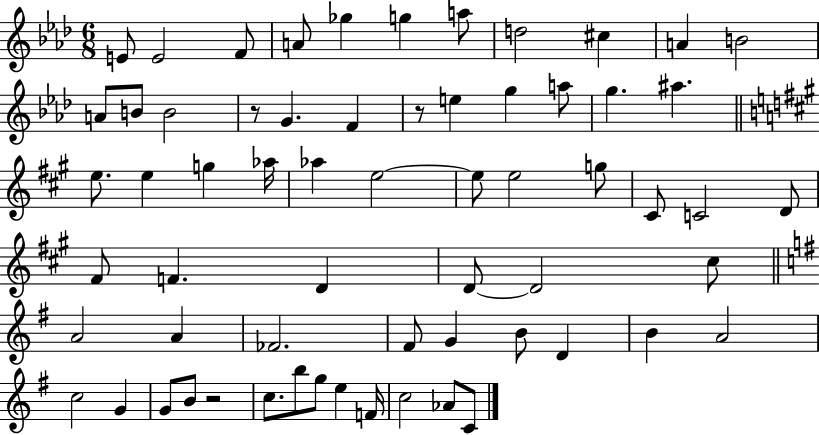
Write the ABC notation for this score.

X:1
T:
M:6/8
L:1/8
K:Ab
=E =E4 F | =A _g2 =g2 =a | =d4 ^c2 | =A2 =B4 |
=A =B =B4 | z G3 F2 | z =e2 g2 =a | g3 ^a3 ||
K:A
e3/2 e2 =g2 _a/2 | _a2 e4- | e e4 =g | C =C4 D |
F =F3 D2 | D- D4 c ||
K:G
A4 A2 | _F6 | F G2 B D2 | B2 A4 |
c4 G2 | G B z4 | c3/2 b g e2 =F/2 | c4 _A C |]